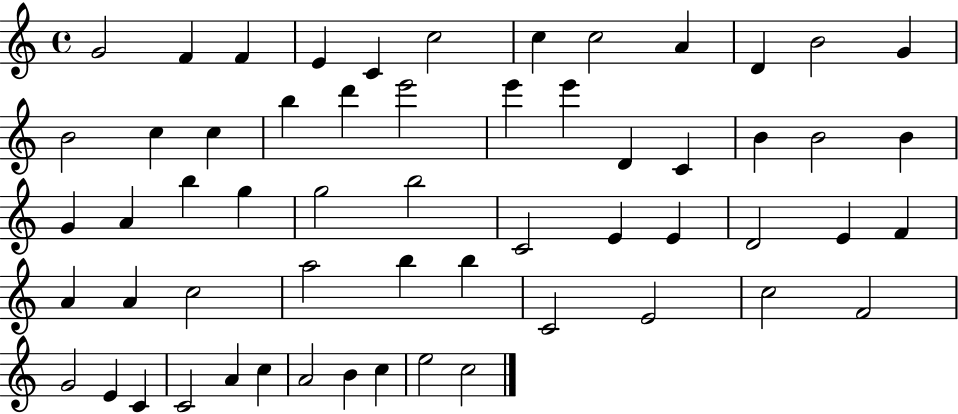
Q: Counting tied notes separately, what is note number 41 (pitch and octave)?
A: A5